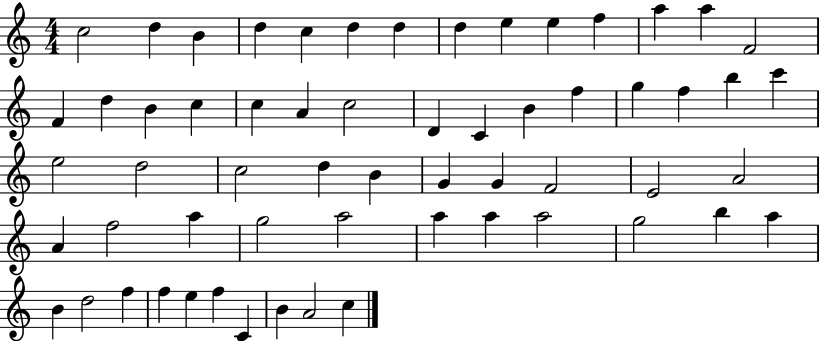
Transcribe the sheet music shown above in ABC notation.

X:1
T:
M:4/4
L:1/8
K:C
c4 d2 B2 | d2 c2 d2 d2 | d2 e2 e2 f2 | a2 a2 F4 |
F2 d2 B2 c2 | c2 A2 c4 | D2 C2 B2 f2 | g2 f2 b2 c'2 |
e4 d4 | c4 d2 B2 | G2 G2 F4 | E4 A4 |
A2 f4 a2 | g4 a4 | a2 a2 a4 | g4 b2 a2 |
B2 d4 f2 | f2 e2 f2 C2 | B2 A4 c2 |]